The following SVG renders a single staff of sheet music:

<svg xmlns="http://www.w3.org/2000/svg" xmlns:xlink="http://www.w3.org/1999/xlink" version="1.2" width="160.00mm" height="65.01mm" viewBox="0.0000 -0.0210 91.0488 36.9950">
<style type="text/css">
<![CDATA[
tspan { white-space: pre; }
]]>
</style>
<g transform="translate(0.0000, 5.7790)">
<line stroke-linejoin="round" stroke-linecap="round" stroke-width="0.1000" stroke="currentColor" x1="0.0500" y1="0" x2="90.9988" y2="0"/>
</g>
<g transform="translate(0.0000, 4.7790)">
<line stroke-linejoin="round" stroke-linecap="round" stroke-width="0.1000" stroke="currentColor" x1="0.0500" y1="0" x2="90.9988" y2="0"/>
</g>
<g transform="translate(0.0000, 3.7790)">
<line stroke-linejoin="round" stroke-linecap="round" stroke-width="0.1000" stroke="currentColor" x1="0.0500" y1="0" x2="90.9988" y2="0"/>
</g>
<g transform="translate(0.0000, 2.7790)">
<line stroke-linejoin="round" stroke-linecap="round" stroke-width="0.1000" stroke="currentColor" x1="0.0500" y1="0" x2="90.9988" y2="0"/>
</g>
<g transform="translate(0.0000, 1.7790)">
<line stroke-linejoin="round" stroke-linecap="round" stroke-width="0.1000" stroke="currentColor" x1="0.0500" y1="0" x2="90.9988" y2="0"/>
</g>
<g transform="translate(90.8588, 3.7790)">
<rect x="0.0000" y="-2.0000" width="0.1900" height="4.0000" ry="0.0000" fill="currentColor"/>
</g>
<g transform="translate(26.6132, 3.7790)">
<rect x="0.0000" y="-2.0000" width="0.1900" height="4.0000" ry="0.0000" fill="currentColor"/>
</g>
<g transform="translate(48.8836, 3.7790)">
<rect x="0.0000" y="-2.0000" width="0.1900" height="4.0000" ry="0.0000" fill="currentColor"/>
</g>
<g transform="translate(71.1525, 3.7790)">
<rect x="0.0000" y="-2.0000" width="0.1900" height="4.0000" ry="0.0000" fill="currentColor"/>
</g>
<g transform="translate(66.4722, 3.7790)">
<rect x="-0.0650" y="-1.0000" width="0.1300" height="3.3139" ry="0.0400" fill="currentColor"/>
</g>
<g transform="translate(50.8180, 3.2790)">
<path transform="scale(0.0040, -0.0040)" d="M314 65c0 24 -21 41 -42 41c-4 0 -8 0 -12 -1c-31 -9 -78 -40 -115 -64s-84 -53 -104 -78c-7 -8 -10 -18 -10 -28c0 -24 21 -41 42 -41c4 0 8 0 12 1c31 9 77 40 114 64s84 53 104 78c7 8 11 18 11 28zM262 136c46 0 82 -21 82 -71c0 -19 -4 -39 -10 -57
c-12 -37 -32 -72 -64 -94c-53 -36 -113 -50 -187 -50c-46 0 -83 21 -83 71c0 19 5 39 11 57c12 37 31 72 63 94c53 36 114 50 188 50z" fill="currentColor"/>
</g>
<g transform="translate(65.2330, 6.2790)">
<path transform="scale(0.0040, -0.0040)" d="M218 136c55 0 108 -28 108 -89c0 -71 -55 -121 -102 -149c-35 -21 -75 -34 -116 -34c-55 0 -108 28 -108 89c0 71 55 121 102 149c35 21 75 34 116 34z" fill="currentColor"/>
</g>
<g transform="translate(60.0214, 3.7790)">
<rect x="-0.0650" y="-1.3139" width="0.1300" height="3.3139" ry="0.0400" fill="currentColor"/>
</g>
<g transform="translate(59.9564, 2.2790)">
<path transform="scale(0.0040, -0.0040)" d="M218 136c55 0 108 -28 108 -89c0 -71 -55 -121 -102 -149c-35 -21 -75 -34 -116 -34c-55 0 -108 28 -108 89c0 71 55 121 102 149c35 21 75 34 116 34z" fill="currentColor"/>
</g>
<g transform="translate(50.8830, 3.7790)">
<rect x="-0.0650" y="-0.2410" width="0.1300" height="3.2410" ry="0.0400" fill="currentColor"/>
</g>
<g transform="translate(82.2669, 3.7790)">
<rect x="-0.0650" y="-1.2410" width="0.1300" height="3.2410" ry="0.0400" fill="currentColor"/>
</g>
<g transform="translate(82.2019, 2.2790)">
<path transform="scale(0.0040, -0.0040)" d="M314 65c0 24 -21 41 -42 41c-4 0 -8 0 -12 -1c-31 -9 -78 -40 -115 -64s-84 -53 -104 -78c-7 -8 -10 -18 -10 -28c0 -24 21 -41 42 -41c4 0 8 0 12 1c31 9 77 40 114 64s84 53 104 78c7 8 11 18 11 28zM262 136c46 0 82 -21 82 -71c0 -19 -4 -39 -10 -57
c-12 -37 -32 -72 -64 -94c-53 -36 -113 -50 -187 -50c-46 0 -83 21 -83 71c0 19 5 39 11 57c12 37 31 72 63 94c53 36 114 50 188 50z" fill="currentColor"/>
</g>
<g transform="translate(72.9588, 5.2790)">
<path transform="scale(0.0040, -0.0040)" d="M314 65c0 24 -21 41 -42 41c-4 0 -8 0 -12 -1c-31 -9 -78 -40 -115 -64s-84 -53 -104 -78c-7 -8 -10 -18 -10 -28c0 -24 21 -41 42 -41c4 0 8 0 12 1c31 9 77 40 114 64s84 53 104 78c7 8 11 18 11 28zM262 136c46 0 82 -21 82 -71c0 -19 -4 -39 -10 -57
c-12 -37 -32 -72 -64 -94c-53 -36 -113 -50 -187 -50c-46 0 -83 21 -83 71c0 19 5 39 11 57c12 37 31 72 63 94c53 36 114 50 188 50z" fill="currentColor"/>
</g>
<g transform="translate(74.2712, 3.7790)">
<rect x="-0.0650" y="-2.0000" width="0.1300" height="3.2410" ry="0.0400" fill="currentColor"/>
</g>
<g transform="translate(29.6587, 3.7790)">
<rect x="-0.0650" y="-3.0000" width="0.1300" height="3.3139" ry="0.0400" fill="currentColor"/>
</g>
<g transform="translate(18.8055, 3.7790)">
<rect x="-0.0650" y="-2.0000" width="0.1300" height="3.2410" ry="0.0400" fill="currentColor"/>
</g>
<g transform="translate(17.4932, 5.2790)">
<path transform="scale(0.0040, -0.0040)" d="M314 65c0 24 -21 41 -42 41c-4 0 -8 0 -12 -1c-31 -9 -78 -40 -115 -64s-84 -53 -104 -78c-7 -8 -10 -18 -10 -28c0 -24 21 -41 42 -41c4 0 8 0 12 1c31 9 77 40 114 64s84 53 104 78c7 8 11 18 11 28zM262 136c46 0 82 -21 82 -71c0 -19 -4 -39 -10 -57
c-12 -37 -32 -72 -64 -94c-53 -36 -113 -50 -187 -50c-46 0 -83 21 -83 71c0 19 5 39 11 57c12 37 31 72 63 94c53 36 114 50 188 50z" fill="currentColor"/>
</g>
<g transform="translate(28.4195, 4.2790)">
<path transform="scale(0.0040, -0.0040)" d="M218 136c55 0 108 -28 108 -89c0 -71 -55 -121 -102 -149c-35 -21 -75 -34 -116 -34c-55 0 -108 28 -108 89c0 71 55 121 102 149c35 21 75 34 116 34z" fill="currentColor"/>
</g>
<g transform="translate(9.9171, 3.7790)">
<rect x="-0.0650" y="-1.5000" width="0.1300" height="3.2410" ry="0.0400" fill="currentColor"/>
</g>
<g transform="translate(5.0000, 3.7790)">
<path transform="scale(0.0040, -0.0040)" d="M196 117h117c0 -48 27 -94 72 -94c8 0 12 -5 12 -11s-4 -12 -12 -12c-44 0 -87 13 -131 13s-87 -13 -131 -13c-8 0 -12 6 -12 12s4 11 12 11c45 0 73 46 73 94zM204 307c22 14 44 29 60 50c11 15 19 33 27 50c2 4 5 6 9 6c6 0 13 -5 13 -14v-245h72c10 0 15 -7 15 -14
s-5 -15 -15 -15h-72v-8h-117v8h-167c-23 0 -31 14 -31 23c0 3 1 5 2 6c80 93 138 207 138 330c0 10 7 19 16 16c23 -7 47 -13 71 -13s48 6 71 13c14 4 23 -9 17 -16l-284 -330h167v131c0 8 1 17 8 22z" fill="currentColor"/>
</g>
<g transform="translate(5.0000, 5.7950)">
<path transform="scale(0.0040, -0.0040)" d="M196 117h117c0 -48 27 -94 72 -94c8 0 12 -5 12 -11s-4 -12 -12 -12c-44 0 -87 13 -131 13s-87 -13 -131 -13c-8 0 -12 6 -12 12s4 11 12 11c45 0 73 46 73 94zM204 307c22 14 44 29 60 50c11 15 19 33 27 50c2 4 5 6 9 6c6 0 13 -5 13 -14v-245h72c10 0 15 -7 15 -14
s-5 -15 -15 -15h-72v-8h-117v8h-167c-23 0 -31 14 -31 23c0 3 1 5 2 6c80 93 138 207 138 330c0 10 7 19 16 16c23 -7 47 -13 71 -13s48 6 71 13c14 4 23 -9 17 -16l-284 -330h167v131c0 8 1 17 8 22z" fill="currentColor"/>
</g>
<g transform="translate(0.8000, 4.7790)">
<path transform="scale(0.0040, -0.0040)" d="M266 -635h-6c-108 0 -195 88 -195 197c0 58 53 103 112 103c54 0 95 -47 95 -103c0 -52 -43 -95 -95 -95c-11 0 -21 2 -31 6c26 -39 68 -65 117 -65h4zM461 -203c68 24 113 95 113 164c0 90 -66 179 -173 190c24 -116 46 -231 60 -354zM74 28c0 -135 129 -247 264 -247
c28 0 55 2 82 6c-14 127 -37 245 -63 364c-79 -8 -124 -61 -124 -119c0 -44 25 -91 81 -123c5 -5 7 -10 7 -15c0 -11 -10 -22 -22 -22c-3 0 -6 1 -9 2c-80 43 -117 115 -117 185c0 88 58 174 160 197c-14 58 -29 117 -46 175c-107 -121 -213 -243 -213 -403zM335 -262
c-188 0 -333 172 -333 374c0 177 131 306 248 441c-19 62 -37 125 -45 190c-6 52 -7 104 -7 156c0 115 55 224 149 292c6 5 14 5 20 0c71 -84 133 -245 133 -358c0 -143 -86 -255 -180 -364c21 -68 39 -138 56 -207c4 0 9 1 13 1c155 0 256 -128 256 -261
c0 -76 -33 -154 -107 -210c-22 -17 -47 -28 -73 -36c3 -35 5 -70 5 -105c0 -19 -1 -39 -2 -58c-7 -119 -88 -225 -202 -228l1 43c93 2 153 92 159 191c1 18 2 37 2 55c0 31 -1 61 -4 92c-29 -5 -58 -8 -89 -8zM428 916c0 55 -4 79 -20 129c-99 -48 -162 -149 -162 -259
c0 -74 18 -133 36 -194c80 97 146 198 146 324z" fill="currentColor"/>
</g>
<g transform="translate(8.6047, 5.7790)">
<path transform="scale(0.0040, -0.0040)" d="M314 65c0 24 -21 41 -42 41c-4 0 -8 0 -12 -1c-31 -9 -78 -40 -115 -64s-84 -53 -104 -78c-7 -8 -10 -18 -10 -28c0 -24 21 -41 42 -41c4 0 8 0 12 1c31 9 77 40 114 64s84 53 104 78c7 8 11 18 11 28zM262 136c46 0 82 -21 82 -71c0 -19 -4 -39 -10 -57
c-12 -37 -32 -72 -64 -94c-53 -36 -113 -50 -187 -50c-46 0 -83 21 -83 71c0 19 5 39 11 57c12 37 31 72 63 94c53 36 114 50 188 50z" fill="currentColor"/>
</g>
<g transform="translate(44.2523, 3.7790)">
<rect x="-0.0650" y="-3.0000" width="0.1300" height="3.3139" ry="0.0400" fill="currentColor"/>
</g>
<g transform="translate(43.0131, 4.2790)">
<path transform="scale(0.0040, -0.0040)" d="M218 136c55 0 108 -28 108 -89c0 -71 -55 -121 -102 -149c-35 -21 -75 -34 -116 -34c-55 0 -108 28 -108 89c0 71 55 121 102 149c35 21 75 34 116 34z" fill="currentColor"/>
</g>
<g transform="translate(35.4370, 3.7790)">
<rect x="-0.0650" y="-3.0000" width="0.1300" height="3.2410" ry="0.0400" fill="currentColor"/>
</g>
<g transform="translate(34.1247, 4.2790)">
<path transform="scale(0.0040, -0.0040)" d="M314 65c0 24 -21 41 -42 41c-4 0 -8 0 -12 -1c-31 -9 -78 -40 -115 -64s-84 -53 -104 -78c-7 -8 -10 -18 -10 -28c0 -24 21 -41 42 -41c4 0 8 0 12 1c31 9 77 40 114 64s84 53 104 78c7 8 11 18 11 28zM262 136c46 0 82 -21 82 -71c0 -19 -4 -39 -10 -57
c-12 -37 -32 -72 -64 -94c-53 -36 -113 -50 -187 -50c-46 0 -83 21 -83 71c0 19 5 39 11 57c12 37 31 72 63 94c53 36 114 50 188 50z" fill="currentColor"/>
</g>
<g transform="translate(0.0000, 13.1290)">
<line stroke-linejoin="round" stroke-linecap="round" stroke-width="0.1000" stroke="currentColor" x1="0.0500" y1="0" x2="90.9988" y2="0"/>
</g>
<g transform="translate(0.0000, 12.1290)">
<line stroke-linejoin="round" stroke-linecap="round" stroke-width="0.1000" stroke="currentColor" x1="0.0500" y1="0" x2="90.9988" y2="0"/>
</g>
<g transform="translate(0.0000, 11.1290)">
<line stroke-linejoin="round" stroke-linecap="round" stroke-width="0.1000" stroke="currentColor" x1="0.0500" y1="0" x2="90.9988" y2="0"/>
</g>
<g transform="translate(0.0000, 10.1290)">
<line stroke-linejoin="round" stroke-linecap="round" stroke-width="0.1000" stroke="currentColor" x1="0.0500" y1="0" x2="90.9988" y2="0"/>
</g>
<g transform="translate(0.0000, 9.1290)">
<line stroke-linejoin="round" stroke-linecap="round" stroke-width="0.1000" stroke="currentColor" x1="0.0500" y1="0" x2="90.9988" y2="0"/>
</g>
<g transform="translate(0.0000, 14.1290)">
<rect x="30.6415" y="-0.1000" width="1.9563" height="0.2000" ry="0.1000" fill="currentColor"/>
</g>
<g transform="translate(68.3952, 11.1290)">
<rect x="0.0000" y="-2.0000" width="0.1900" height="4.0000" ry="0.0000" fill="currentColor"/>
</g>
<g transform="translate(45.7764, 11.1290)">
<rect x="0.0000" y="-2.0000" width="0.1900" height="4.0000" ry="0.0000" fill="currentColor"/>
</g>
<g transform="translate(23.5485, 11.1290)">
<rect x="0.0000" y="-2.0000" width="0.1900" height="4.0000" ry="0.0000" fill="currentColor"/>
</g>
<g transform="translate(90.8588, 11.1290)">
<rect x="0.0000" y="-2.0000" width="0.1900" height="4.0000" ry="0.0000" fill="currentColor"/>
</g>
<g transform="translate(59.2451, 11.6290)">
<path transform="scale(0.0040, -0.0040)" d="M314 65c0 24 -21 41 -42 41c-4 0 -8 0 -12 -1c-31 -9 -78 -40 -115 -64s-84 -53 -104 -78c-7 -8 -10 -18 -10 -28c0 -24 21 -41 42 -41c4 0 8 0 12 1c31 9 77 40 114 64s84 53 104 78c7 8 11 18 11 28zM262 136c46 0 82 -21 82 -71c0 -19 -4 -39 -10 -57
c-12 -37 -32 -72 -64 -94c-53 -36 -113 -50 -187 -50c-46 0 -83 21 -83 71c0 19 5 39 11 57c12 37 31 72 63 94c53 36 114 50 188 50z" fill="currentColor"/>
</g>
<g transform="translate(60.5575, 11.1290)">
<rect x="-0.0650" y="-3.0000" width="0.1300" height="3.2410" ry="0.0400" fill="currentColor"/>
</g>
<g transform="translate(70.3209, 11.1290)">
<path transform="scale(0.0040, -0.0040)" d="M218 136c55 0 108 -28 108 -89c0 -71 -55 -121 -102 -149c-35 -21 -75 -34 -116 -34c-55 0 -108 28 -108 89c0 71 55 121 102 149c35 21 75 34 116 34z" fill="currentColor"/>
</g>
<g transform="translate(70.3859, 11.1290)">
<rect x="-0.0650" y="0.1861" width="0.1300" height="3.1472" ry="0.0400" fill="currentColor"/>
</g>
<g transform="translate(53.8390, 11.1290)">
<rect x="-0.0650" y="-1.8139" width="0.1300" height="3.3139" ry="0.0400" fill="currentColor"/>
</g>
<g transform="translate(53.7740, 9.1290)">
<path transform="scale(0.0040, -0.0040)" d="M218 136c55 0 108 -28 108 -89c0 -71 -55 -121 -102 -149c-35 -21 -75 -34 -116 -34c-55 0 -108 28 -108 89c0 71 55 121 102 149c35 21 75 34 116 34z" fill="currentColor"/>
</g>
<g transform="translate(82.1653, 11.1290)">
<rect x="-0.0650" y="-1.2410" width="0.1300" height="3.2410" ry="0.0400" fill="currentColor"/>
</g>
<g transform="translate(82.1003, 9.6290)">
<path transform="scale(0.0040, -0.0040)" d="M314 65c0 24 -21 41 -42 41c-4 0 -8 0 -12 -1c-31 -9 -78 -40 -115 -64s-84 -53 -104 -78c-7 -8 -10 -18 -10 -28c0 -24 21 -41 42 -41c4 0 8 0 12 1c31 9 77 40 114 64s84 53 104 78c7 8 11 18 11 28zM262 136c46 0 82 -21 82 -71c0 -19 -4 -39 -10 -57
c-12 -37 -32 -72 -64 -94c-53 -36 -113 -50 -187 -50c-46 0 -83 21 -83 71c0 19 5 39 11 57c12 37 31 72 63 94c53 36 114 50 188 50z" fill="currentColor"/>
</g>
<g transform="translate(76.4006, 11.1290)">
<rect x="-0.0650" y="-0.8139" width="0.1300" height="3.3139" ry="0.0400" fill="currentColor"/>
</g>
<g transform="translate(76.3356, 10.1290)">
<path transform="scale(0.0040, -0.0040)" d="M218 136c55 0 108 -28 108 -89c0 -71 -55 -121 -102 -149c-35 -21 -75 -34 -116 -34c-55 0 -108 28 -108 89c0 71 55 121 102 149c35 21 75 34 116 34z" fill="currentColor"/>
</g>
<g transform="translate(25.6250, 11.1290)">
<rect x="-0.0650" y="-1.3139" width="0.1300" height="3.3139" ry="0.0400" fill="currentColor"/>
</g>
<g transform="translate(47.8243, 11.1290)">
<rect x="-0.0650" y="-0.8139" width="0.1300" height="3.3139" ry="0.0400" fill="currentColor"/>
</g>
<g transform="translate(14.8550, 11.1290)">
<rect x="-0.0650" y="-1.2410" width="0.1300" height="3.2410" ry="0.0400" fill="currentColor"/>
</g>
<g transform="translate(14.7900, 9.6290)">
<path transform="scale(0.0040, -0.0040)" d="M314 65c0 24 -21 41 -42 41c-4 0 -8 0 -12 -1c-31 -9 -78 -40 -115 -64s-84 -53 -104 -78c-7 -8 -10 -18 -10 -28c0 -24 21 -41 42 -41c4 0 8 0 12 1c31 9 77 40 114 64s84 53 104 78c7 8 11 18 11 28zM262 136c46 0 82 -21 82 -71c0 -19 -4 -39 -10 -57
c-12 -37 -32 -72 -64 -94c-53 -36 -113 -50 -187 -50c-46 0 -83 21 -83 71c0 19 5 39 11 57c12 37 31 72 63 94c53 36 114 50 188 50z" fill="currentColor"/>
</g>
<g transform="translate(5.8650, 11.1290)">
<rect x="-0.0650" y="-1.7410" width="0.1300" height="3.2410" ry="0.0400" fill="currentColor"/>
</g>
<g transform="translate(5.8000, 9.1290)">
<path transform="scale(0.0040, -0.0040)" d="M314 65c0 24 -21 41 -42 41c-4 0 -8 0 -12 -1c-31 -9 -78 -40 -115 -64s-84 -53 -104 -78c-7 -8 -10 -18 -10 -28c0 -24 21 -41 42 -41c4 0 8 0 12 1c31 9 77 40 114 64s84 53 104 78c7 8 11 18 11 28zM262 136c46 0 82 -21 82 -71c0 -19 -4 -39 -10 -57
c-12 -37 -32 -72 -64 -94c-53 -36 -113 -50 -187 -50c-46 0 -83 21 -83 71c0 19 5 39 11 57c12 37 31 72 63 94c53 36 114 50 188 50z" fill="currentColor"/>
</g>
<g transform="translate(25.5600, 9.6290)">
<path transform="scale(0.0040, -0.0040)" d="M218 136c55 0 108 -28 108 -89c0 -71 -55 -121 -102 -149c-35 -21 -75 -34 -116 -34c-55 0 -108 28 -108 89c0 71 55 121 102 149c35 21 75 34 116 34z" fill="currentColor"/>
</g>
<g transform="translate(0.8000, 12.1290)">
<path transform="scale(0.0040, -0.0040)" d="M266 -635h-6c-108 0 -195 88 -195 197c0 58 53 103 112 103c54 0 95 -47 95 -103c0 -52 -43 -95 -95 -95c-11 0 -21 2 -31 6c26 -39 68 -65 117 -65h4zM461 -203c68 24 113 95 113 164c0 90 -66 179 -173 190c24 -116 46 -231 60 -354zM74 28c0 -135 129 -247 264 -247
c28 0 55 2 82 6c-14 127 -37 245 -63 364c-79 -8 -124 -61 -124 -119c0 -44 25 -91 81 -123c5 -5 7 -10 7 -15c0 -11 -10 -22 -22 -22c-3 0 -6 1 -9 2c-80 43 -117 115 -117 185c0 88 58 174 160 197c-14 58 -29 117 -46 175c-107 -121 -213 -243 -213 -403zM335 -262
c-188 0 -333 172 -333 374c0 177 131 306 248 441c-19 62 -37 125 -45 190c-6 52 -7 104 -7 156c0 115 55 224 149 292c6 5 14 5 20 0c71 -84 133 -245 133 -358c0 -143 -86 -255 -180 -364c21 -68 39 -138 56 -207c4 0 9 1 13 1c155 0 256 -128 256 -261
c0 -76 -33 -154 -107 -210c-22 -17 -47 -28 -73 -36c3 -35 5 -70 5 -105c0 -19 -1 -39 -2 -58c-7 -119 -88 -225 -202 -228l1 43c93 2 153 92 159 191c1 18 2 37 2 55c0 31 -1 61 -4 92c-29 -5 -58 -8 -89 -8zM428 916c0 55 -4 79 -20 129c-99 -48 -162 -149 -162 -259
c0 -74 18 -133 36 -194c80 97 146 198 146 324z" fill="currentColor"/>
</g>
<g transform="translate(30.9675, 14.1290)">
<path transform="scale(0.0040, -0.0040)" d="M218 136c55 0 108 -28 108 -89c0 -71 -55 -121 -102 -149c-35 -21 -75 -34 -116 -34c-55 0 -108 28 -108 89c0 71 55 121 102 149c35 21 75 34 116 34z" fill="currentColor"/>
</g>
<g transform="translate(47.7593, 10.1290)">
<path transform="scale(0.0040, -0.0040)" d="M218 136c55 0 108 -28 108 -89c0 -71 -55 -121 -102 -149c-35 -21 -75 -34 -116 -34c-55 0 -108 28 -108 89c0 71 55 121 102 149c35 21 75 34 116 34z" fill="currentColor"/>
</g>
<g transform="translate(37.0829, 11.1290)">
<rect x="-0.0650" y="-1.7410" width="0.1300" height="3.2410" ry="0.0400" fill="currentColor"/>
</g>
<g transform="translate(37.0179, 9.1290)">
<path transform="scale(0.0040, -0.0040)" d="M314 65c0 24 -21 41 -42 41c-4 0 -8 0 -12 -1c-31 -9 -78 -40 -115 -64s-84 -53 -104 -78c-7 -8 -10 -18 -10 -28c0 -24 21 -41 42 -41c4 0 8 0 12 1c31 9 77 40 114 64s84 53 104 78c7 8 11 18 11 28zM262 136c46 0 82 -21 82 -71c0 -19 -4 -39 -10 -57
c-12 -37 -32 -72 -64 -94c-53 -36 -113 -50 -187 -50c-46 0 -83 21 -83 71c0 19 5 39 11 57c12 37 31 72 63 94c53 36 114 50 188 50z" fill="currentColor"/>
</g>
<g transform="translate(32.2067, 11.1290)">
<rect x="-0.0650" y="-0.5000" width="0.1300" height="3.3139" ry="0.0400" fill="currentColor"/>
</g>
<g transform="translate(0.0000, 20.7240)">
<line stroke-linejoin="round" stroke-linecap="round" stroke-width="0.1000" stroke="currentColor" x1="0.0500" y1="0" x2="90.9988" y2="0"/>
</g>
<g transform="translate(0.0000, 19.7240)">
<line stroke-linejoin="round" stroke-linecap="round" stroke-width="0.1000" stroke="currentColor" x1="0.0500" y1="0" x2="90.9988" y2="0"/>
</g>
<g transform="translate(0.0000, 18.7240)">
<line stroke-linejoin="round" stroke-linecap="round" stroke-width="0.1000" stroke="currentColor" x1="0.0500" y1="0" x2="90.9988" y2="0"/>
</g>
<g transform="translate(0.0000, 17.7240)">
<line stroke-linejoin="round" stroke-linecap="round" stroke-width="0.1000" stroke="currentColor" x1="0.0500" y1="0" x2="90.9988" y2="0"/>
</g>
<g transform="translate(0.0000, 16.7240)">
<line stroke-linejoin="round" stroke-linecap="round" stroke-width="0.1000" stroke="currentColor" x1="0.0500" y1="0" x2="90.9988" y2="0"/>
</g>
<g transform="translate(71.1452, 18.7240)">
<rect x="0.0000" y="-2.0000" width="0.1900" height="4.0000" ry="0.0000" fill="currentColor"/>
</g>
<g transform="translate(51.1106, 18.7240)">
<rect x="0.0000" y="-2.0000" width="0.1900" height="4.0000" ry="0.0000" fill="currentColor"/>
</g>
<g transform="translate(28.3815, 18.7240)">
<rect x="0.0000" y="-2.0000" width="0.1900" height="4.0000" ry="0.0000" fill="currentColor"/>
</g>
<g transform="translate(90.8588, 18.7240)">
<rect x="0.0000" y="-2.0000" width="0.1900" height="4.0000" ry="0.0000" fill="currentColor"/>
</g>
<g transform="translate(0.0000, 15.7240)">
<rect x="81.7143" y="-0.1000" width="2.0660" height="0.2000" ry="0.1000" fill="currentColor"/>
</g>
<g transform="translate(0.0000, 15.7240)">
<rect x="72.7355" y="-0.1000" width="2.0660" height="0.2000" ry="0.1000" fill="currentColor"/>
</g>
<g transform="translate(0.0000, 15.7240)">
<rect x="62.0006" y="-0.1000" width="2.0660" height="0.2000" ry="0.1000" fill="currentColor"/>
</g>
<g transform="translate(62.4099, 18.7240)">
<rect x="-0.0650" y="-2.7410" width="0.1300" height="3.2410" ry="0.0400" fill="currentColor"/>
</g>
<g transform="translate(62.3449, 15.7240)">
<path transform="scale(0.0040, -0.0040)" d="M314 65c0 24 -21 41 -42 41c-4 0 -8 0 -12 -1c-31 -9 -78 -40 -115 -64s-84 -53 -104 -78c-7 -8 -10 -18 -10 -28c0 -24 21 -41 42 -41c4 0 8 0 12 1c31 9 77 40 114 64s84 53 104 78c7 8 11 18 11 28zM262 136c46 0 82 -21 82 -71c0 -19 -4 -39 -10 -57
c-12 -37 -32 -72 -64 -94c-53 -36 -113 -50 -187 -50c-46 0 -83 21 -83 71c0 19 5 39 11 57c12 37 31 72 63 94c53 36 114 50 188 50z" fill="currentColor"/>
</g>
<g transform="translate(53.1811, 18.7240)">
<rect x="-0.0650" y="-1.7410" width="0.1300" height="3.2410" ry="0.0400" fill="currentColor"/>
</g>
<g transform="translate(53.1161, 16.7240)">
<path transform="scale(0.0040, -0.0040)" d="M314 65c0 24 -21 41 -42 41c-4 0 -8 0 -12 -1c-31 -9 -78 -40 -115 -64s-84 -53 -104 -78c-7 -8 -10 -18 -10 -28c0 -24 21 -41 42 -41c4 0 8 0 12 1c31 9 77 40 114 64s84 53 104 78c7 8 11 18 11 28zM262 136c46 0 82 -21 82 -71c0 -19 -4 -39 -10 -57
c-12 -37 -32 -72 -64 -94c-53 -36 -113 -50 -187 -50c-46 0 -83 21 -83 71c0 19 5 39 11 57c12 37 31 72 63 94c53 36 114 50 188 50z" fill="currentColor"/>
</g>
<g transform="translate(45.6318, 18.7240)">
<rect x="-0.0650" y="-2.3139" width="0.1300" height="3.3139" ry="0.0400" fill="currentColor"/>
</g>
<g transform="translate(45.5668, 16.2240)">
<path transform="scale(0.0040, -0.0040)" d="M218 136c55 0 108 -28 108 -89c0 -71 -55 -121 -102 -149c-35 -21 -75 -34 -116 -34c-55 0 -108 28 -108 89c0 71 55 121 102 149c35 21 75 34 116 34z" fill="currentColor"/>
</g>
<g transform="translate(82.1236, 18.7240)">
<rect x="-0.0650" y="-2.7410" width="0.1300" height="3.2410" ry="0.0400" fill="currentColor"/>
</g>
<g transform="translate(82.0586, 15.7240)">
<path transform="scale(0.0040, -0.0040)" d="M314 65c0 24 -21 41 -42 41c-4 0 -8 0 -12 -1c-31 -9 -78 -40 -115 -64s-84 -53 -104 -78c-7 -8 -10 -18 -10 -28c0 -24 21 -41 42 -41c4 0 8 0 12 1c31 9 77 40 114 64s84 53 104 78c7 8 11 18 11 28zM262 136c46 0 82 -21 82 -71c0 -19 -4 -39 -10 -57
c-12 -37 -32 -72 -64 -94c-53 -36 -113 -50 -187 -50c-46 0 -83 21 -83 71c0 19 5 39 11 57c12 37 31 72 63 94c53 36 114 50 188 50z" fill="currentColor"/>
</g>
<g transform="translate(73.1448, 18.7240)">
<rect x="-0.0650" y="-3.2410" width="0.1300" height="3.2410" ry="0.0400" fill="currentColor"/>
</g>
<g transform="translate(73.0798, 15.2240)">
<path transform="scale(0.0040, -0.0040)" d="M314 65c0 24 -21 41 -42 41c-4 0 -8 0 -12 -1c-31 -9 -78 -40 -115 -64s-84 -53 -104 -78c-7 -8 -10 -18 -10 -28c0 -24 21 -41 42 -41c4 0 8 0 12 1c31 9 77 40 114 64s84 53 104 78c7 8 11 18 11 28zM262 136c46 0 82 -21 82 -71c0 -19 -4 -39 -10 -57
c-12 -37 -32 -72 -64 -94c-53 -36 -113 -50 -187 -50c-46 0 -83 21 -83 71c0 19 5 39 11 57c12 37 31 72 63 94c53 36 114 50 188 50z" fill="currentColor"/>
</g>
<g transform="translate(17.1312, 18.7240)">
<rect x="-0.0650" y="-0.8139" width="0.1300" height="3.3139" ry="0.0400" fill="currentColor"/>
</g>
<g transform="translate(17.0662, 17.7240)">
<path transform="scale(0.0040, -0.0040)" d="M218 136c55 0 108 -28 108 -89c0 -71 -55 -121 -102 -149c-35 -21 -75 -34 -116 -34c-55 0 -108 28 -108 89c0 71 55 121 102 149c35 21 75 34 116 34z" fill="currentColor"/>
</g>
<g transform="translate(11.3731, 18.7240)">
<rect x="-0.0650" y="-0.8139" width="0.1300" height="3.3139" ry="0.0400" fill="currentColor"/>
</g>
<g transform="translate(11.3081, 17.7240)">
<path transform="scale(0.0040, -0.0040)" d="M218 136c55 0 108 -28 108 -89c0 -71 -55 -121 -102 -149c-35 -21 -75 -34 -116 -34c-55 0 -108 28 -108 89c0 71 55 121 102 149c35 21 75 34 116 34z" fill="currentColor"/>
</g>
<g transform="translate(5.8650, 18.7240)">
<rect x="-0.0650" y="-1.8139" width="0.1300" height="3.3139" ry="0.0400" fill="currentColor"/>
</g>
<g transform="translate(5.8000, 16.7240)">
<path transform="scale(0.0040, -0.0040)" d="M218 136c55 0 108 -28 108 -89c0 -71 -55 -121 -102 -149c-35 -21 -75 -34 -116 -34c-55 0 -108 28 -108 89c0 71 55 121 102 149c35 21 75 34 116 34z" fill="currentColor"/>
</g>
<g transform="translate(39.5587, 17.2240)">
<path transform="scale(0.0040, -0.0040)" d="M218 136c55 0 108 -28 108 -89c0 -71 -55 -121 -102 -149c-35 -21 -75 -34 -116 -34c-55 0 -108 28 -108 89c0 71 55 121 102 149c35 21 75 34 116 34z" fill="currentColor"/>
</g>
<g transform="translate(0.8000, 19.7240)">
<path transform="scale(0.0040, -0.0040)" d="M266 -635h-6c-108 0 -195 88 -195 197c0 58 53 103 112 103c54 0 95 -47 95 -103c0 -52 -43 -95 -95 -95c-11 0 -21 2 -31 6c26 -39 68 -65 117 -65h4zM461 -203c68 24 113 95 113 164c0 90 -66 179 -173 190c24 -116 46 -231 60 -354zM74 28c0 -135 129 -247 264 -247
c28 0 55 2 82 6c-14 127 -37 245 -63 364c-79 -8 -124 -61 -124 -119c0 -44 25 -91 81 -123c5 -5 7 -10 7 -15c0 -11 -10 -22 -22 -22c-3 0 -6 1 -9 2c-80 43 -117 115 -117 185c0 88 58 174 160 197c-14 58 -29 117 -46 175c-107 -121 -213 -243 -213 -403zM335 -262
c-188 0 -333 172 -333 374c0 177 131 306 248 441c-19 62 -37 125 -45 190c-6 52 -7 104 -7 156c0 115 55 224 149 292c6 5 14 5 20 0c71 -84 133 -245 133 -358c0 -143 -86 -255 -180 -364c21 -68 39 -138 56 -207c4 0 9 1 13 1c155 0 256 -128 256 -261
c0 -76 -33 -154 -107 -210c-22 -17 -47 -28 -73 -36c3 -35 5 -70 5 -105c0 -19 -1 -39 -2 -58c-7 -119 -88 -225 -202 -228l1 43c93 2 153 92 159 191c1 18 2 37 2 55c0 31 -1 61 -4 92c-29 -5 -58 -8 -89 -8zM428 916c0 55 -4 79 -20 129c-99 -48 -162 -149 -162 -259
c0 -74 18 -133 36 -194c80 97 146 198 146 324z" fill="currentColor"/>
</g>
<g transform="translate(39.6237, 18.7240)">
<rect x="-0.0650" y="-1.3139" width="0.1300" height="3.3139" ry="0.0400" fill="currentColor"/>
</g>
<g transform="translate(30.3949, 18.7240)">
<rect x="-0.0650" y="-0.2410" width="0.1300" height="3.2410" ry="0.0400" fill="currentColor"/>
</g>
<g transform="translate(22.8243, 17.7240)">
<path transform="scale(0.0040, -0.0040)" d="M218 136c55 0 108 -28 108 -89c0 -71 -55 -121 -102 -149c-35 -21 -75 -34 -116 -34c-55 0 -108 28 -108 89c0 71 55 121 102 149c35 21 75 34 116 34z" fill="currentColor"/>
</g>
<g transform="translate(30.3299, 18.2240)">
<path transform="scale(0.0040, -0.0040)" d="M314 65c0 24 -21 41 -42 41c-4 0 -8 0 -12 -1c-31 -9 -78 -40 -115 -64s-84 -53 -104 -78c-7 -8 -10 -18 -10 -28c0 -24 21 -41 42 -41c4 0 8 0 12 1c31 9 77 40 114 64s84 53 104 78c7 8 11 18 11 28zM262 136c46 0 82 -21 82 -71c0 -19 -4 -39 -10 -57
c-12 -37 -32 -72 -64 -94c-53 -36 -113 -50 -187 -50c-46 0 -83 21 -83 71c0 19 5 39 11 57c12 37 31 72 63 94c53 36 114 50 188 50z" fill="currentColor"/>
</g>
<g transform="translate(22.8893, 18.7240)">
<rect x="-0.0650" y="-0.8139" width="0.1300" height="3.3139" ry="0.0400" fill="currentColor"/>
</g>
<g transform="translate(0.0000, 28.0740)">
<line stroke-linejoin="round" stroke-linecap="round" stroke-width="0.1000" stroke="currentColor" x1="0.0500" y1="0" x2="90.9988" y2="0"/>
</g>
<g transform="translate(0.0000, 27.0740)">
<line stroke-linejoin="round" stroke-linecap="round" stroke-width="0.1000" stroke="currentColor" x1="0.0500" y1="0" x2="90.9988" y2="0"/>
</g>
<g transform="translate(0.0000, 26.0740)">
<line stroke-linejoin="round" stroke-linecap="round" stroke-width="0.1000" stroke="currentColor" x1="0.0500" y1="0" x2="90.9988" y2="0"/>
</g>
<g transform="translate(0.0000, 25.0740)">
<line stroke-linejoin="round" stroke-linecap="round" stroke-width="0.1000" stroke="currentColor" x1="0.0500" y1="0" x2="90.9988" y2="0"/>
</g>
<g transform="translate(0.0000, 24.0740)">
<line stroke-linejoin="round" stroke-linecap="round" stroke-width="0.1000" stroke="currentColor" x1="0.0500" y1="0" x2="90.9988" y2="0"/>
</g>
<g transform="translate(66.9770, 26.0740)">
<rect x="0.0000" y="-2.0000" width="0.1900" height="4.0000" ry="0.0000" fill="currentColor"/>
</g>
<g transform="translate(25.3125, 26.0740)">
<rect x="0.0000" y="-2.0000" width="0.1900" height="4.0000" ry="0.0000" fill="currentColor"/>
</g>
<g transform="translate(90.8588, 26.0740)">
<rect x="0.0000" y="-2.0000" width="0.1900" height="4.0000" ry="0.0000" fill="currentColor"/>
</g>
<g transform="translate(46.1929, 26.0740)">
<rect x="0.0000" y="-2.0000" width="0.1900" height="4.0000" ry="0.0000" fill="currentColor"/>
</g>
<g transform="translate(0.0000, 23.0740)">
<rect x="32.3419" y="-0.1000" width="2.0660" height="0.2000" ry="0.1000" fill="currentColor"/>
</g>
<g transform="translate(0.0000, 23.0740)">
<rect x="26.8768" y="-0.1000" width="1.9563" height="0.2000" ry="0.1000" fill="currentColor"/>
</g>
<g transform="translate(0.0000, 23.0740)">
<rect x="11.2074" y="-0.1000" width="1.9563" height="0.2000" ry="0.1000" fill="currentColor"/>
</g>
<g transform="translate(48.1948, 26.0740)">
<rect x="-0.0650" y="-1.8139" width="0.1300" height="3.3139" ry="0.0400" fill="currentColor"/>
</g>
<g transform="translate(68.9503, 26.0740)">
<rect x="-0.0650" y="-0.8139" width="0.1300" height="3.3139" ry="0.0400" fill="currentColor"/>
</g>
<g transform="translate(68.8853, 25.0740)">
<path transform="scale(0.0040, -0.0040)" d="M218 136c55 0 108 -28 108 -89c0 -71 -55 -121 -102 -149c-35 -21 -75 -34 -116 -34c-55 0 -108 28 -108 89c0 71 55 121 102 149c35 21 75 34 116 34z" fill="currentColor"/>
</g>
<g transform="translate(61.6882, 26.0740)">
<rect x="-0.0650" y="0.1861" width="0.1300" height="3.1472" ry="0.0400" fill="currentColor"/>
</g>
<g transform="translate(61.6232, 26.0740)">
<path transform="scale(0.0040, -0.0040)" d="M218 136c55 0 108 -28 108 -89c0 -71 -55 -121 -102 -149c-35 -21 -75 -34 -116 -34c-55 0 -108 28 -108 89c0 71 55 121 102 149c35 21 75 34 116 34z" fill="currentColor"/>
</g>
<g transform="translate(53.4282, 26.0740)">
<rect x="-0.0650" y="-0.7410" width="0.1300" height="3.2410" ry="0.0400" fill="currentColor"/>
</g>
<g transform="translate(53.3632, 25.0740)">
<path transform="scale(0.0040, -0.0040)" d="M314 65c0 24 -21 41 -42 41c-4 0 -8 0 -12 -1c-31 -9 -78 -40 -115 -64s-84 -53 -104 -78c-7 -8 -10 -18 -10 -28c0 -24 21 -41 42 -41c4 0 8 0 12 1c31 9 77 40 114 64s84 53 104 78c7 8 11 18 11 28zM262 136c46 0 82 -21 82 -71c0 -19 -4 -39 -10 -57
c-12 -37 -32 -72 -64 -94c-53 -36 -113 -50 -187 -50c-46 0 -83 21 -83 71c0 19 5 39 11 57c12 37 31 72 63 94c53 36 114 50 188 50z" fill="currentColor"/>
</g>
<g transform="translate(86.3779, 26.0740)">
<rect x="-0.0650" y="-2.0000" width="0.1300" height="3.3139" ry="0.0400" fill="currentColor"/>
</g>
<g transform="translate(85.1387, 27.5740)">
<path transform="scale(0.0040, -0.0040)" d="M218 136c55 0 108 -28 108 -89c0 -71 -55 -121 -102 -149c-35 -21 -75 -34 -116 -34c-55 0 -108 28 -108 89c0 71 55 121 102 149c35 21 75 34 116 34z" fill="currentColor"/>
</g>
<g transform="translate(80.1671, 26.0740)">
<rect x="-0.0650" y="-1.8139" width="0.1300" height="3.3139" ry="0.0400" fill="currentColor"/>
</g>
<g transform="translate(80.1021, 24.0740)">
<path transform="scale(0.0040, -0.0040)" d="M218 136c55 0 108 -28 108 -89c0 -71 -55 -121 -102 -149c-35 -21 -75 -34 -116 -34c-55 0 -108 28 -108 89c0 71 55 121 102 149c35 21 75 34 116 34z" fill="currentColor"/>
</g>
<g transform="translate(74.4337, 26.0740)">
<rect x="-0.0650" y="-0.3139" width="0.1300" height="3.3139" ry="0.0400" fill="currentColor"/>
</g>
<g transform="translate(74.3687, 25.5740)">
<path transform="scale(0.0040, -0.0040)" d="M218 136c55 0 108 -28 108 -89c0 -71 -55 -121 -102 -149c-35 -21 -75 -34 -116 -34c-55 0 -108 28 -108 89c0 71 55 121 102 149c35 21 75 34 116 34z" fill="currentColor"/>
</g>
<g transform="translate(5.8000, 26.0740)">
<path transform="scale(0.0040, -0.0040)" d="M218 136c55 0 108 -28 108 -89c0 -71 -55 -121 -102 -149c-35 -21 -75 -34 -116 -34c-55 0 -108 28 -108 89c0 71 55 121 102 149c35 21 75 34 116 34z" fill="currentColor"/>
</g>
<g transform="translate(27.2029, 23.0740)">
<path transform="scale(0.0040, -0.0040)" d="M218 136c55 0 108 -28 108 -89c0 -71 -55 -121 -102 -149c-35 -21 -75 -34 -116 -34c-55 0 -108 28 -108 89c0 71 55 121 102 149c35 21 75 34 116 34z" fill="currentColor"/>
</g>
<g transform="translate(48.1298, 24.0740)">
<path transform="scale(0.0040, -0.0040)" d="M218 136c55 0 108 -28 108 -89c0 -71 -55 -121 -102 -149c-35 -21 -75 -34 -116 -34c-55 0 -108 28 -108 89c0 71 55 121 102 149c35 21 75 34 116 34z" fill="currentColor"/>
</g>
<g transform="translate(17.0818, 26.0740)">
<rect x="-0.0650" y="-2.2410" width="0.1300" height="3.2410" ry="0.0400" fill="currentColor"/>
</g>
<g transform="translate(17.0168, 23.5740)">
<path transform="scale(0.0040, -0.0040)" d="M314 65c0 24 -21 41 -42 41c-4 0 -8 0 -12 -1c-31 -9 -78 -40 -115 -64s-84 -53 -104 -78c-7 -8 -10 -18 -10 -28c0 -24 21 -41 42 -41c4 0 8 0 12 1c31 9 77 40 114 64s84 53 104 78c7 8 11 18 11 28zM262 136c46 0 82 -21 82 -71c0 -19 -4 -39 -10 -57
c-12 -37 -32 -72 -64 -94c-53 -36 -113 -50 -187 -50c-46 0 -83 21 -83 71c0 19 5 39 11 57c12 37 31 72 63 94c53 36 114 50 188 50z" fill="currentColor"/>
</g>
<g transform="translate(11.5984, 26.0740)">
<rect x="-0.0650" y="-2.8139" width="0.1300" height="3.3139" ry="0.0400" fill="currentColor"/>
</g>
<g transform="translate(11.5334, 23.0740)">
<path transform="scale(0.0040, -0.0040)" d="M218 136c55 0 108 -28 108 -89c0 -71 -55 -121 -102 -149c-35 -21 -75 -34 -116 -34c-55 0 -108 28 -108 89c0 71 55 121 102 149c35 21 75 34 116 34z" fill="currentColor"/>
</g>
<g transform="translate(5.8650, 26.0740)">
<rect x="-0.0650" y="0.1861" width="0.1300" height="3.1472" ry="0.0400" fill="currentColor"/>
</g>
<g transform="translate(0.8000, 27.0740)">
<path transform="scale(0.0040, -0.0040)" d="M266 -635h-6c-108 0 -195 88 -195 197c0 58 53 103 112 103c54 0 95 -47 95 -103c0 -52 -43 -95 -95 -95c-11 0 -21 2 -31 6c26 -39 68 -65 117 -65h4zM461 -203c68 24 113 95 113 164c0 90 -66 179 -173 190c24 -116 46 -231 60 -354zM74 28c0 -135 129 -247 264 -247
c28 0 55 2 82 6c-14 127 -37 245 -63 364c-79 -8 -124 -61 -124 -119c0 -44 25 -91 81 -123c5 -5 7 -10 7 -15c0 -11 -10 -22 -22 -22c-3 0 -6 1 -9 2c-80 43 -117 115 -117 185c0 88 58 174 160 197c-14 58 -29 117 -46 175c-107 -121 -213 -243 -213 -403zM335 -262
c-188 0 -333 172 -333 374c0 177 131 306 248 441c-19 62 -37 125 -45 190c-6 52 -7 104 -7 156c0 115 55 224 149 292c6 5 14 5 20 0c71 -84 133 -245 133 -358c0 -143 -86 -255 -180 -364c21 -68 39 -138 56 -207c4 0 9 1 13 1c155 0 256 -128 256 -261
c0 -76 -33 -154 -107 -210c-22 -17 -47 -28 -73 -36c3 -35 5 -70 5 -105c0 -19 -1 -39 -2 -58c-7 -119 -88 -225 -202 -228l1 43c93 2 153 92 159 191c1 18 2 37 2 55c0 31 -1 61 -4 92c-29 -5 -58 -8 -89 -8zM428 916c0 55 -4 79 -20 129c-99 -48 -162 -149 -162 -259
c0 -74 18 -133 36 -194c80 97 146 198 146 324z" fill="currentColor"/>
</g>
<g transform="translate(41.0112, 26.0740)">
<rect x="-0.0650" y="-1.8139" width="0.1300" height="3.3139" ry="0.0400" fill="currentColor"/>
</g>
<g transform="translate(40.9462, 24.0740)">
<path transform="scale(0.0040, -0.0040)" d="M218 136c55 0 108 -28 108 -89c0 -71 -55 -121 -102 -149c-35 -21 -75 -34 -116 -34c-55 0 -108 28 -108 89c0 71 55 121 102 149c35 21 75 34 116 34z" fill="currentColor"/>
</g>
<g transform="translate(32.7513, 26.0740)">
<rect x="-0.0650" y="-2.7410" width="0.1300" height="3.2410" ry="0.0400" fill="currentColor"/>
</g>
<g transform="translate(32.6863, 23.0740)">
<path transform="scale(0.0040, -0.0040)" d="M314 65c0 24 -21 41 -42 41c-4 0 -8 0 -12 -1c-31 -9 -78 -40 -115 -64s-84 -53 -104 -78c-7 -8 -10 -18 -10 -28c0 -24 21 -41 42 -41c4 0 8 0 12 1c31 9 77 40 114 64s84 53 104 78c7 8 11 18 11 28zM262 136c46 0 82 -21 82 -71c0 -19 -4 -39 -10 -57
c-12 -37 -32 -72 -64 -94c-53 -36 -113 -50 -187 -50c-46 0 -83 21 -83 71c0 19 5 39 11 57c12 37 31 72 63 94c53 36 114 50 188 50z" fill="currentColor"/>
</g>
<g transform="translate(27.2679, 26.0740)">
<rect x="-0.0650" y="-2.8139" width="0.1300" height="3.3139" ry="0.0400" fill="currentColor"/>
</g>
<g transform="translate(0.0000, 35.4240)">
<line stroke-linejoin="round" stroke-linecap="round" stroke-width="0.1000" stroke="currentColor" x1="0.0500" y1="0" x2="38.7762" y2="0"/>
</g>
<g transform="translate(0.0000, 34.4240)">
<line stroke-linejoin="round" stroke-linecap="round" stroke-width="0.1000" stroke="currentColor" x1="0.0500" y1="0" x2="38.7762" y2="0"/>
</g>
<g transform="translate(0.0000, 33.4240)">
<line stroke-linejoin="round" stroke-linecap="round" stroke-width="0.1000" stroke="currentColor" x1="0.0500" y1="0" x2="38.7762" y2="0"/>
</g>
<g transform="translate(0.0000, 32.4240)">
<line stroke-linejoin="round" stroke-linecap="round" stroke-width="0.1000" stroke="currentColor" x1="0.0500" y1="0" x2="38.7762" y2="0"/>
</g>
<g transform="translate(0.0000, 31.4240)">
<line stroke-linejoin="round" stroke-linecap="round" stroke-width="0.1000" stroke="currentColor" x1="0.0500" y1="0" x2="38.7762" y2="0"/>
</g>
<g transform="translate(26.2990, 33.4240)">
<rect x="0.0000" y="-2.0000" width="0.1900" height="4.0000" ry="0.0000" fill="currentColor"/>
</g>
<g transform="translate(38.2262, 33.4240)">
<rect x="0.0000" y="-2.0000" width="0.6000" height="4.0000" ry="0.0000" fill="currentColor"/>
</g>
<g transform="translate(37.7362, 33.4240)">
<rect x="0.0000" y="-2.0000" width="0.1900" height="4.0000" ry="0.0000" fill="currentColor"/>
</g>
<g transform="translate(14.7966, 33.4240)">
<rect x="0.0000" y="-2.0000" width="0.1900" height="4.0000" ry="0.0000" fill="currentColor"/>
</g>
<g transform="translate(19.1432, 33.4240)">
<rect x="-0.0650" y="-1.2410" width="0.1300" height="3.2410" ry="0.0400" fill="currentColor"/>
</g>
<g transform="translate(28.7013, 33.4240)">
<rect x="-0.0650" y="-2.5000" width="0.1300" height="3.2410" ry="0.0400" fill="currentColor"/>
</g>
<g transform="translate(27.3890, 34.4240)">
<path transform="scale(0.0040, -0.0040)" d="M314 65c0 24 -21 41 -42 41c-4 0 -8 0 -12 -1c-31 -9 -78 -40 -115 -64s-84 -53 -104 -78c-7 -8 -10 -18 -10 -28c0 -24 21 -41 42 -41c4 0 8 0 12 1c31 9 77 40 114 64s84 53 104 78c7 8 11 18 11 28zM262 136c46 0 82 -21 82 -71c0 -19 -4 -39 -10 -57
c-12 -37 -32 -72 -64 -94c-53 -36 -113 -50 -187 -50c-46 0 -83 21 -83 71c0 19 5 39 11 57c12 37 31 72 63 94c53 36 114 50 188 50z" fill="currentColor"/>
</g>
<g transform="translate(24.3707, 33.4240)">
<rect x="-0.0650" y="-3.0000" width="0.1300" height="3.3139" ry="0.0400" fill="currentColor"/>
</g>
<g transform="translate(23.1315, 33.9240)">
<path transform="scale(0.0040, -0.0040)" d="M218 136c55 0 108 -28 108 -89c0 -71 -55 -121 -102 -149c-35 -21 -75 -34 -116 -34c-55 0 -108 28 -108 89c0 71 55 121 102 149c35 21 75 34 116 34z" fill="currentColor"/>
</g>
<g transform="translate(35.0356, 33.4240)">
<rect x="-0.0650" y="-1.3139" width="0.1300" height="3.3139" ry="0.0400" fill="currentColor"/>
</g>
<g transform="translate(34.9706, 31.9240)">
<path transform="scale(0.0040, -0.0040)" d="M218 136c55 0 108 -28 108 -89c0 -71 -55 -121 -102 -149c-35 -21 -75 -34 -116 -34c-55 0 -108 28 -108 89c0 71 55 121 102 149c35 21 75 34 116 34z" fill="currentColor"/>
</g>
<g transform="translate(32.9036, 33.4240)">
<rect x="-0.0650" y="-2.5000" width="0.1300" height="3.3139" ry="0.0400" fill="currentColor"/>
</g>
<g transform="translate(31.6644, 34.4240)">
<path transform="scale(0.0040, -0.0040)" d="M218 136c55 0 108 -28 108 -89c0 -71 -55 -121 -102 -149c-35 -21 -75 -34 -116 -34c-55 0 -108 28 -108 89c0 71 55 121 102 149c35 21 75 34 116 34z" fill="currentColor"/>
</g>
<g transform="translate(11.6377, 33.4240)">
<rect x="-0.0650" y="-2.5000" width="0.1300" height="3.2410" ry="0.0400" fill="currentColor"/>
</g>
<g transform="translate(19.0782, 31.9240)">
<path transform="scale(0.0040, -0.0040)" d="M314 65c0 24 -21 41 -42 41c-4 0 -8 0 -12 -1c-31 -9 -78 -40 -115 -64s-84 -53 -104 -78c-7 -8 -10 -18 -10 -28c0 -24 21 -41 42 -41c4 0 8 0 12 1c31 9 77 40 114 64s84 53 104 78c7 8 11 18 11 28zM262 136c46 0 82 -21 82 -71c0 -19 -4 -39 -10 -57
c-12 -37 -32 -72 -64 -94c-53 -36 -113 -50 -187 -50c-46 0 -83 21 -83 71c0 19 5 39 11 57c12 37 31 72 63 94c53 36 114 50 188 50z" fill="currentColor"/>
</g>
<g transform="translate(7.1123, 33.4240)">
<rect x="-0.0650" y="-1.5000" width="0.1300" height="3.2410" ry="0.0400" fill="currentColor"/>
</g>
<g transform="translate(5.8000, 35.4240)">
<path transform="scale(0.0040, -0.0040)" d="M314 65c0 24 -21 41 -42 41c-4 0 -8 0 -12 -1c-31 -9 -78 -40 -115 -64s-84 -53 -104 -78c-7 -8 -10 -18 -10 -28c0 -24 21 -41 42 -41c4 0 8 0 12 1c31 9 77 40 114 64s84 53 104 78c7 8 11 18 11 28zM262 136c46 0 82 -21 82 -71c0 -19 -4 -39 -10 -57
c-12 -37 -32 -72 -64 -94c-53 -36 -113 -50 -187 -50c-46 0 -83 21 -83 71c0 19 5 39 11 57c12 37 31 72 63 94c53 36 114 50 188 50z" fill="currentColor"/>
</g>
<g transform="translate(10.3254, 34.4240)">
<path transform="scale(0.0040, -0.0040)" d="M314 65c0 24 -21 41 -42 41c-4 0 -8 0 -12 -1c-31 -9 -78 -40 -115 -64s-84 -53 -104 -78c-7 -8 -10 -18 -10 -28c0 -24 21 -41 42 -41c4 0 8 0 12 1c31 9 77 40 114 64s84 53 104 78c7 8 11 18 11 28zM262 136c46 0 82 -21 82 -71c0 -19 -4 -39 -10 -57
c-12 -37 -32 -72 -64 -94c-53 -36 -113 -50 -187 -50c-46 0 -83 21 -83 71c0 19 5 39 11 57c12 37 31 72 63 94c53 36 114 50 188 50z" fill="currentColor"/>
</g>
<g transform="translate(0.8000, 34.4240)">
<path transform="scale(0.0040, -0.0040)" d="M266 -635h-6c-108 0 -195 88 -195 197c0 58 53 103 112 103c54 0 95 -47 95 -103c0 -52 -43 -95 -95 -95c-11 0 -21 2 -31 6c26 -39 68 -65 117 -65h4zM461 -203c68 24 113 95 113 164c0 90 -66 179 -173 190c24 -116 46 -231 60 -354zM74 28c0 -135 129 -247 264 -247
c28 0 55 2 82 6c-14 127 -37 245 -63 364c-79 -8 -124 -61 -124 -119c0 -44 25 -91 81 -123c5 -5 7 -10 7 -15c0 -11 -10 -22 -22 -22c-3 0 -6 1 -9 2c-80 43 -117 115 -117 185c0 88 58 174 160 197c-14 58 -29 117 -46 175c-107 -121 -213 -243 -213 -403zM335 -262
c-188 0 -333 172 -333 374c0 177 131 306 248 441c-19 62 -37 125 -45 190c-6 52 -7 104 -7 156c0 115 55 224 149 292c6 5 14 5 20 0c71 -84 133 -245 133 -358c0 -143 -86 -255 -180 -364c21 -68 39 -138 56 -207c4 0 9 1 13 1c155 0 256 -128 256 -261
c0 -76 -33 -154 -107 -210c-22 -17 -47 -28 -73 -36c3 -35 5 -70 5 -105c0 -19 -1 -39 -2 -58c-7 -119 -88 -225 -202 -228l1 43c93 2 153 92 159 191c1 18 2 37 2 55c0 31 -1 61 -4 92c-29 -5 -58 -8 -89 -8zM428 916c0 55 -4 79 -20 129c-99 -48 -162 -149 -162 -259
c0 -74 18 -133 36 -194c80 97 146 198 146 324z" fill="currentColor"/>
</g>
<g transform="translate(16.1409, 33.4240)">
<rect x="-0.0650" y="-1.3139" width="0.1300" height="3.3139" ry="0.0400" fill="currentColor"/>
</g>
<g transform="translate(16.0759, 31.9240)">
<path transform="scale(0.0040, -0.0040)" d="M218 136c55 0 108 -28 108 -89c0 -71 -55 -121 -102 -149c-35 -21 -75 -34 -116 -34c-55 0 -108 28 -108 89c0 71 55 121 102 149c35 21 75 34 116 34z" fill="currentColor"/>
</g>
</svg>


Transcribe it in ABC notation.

X:1
T:
M:4/4
L:1/8
K:C
E4 F4 | A2 A4 A2 | c4 e2 D2 | F4 e4 |
f4 e4 | e2 C2 f4 | d2 f2 A4 | B2 d2 e4 |
f2 d2 d2 d2 | c4 e2 g2 | f4 a4 | b4 a4 |
B2 a2 g4 | a2 a4 f2 | f2 d4 B2 | d2 c2 f2 F2 |
E4 G4 | e2 e4 A2 | G4 G2 e2 |]